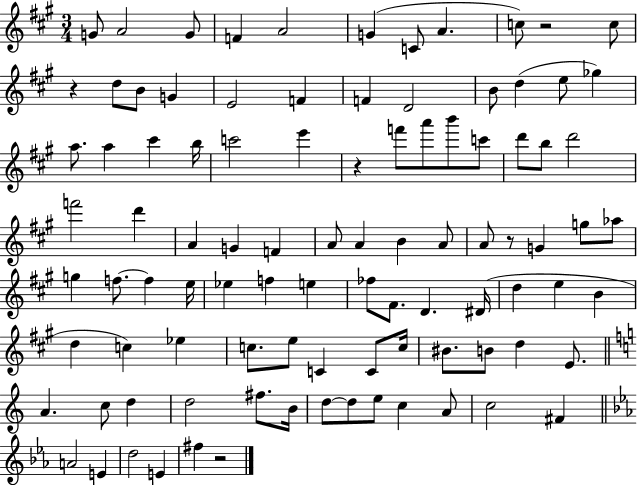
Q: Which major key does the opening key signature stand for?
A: A major